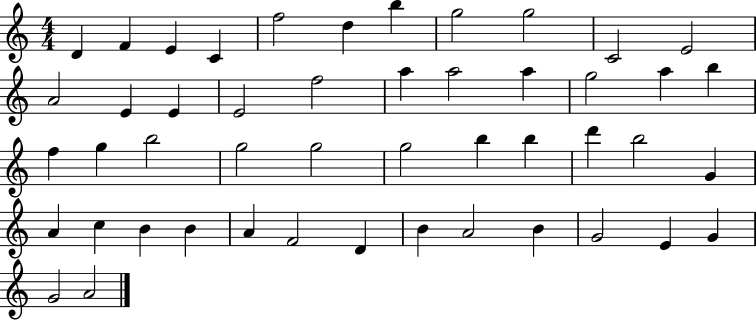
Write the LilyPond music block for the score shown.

{
  \clef treble
  \numericTimeSignature
  \time 4/4
  \key c \major
  d'4 f'4 e'4 c'4 | f''2 d''4 b''4 | g''2 g''2 | c'2 e'2 | \break a'2 e'4 e'4 | e'2 f''2 | a''4 a''2 a''4 | g''2 a''4 b''4 | \break f''4 g''4 b''2 | g''2 g''2 | g''2 b''4 b''4 | d'''4 b''2 g'4 | \break a'4 c''4 b'4 b'4 | a'4 f'2 d'4 | b'4 a'2 b'4 | g'2 e'4 g'4 | \break g'2 a'2 | \bar "|."
}